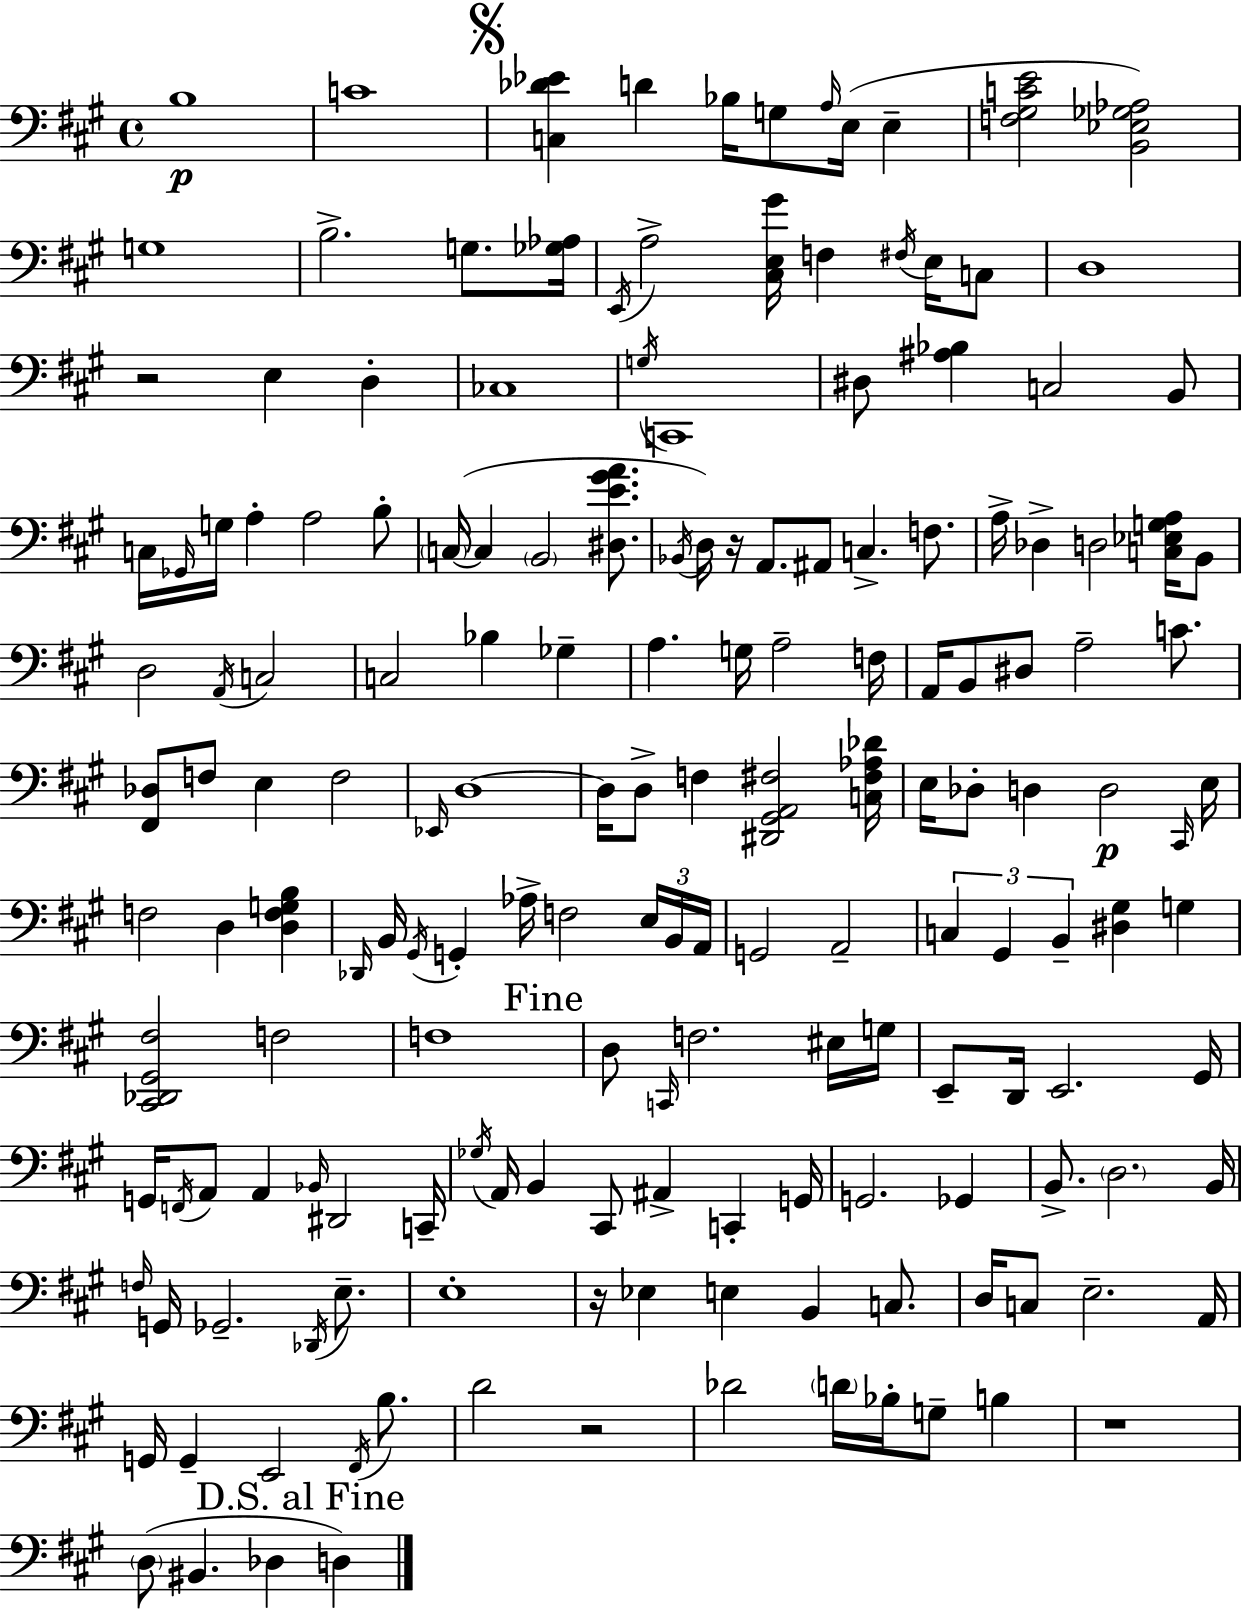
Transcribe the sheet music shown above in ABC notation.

X:1
T:
M:C
L:1/8
K:A clef=bass
!p!B,8 | =C8 !segno!| [=C,_D_E]2 =D2 _B,/2 =G, {A,/2} (=E,/2 !tenuto!=E,2 | [=F,G,=CE]4 [B,,_E,_G,_A,]4) |
=G,8 | !accent!B,6 =G,3/2 [_G,_A,]/2 | {/E,,/2} !accent!A,4 [C,E,G]/2 =F,2 {/^F,/2} E,/2 =C, | D,8 |
z4 E,2 .D,2 | _C,8 | {/=G,/2} =C,,8 | ^D, [^A,_B,]2 =C,4 =B,, |
=C,/2 {_G,,/2} =G,/2 .A,2 A,4 .B, | (=C,/2- =C,2 B,,4 [^D,EGA]3/2 | {/_B,,/2} D,/2) z/2 A,,3/2 ^A,, !accent!=C,3 =F,3/2 | !accent!A,/2 !accent!_D,2 =D,4 [=C,_E,=G,A,]/2 B,, |
D,4 {/A,,/2} =C,4 | =C,4 _B,2 !tenuto!_G,2 | A,3 =G,/2 !tenuto!A,4 =F,/2 | A,,/2 B,, ^D, !tenuto!A,4 =C3/2 |
[F,,_D,] =F, E,2 =F,4 | {_E,,/2} D,8- | D,/2 !accent!D, =F,2 [^D,,G,,A,,^F,]4 [=C,^F,_A,_D]/2 | E,/2 ._D, =D,2 !p!=D,4 {C,,/2} E,/2 |
=F,4 D,2 [D,=F,=G,B,]2 | {_D,,/2} B,,/2 {/G,,/2} .=G,,2 !accent!_A,/2 =F,4 (3E,/2 B,,/2 =A,,/2 | =G,,4 !tenuto!A,,4 | (3=C,2 G,,2 !tenuto!B,,2 [^D,G,]2 =G,2 |
[C,,_D,,G,,F,]4 =F,4 | =F,8 "^Fine"| D, {=C,,/2} =F,6 ^E,/2 =G,/2 | !tenuto!E,, D,,/2 E,,6 G,,/2 |
=G,,/2 {/=F,,/2} A,, A,,2 {_B,,/2} ^D,,4 !tenuto!=C,,/2 | {/_G,/2} A,,/2 B,,2 C,, !accent!^A,,2 .=C,,2 =G,,/2 | =G,,6 _G,,2 | !accent!B,,3/2 D,6 B,,/2 |
{=F,/2} =G,,/2 !tenuto!_G,,6 {/_D,,/2} !tenuto!E,3/2 | .E,8 | z/2 _E,2 =E,2 B,,2 =C,3/2 | D,/2 =C, !tenuto!E,6 A,,/2 |
=G,,/2 !tenuto!=G,,2 E,,4 {/F,,/2} B,3/2 | D4 z4 | _D4 =D/2 ._B,/2 !tenuto!=G, =B,2 | z8 |
(D, ^B,,3 _D,2 =D,2) "^D.S. al Fine"|]